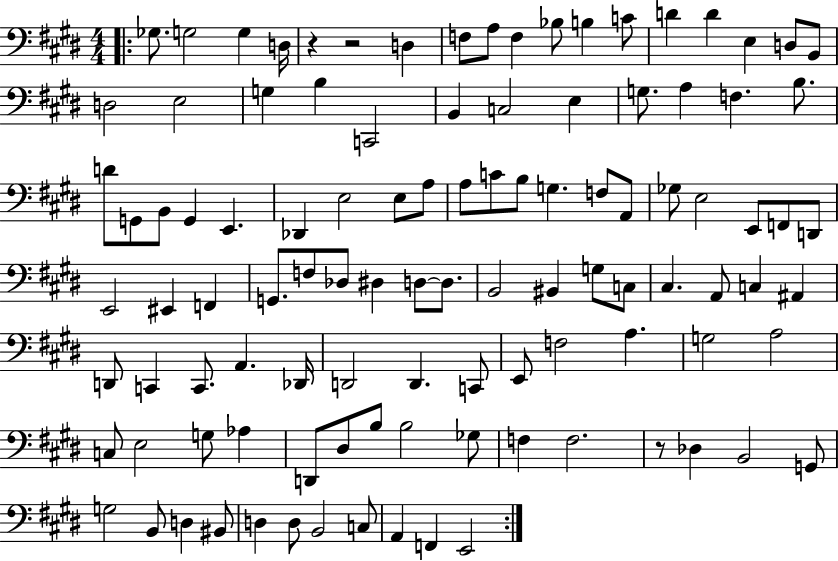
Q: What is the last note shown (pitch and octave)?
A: E2